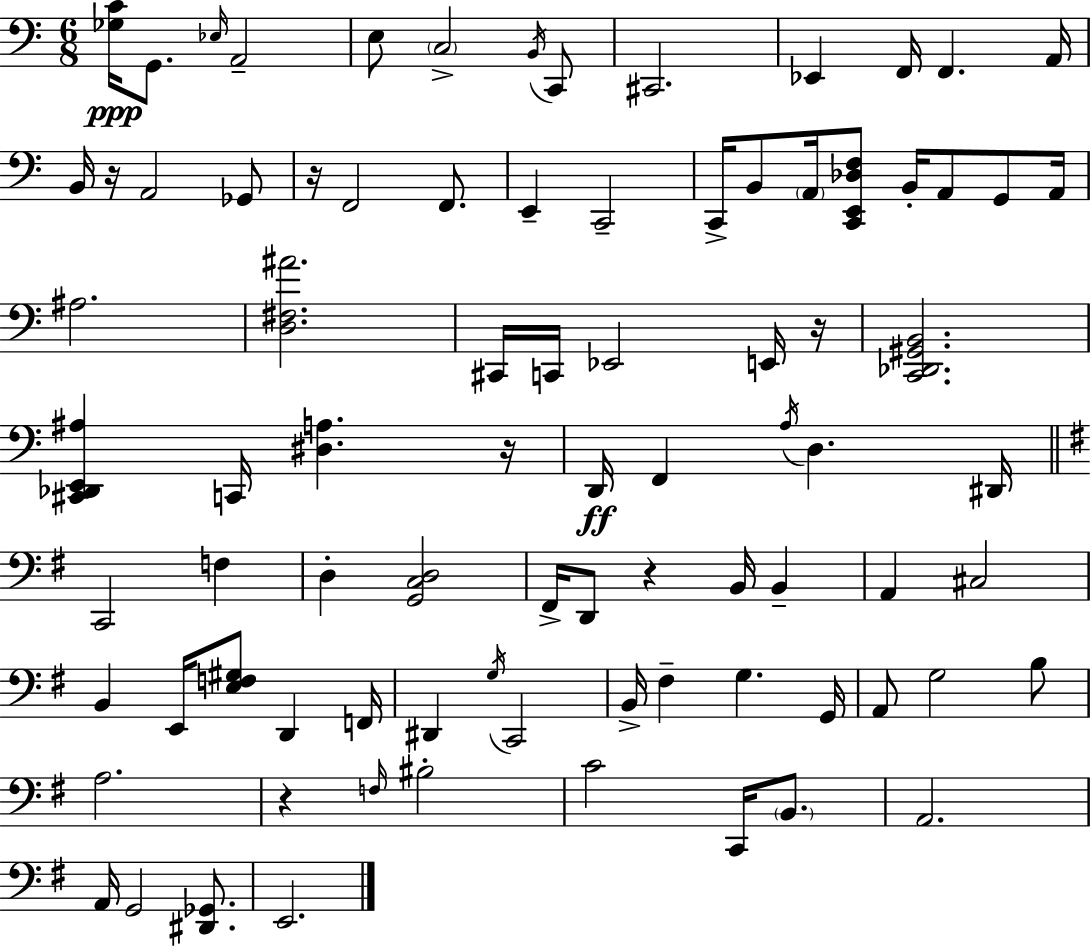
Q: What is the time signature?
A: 6/8